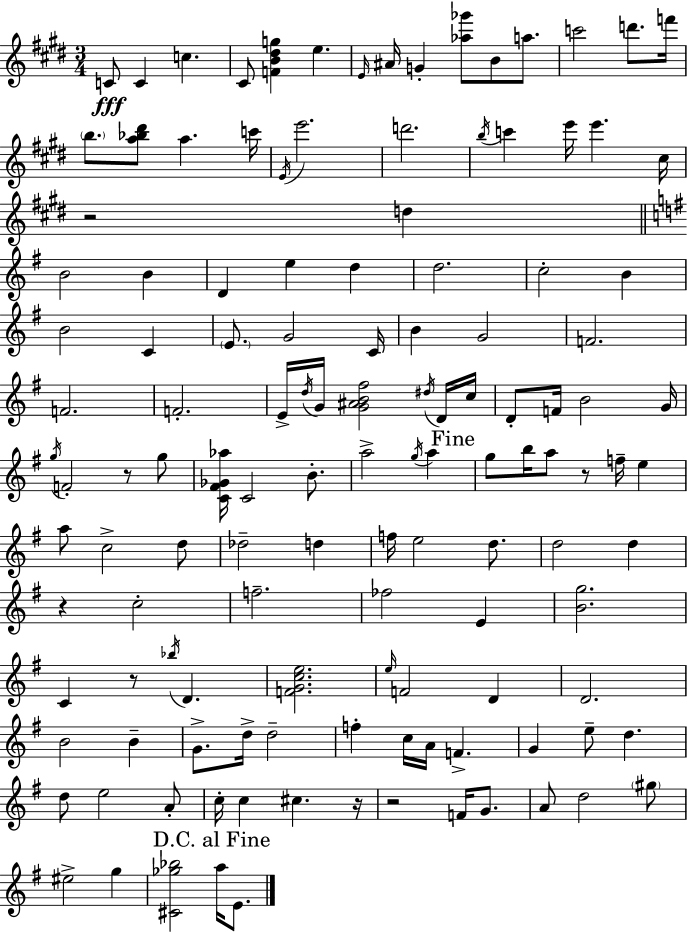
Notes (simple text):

C4/e C4/q C5/q. C#4/e [F4,B4,D#5,G5]/q E5/q. {E4/s} A#4/s G4/q [Ab5,Gb6]/e B4/e A5/e. C6/h D6/e. F6/s B5/e. [A5,Bb5,D#6]/e A5/q. C6/s {E4/s} E6/h. D6/h. {B5/s} C6/q E6/s E6/q. C#5/s R/h D5/q B4/h B4/q D4/q E5/q D5/q D5/h. C5/h B4/q B4/h C4/q E4/e. G4/h C4/s B4/q G4/h F4/h. F4/h. F4/h. E4/s {D5/s} G4/s [G4,A#4,B4,F#5]/h {D#5/s} D4/s C5/s D4/e F4/s B4/h G4/s {G5/s} F4/h R/e G5/e [C4,F#4,Gb4,Ab5]/s C4/h B4/e. A5/h {G5/s} A5/q G5/e B5/s A5/e R/e F5/s E5/q A5/e C5/h D5/e Db5/h D5/q F5/s E5/h D5/e. D5/h D5/q R/q C5/h F5/h. Fb5/h E4/q [B4,G5]/h. C4/q R/e {Bb5/s} D4/q. [F4,G4,C5,E5]/h. {E5/s} F4/h D4/q D4/h. B4/h B4/q G4/e. D5/s D5/h F5/q C5/s A4/s F4/q. G4/q E5/e D5/q. D5/e E5/h A4/e C5/s C5/q C#5/q. R/s R/h F4/s G4/e. A4/e D5/h G#5/e E#5/h G5/q [C#4,Gb5,Bb5]/h A5/s E4/e.